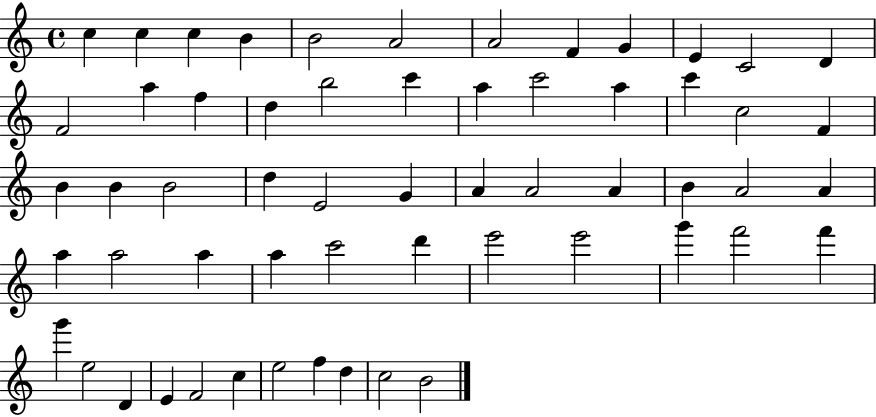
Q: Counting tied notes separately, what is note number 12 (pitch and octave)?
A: D4